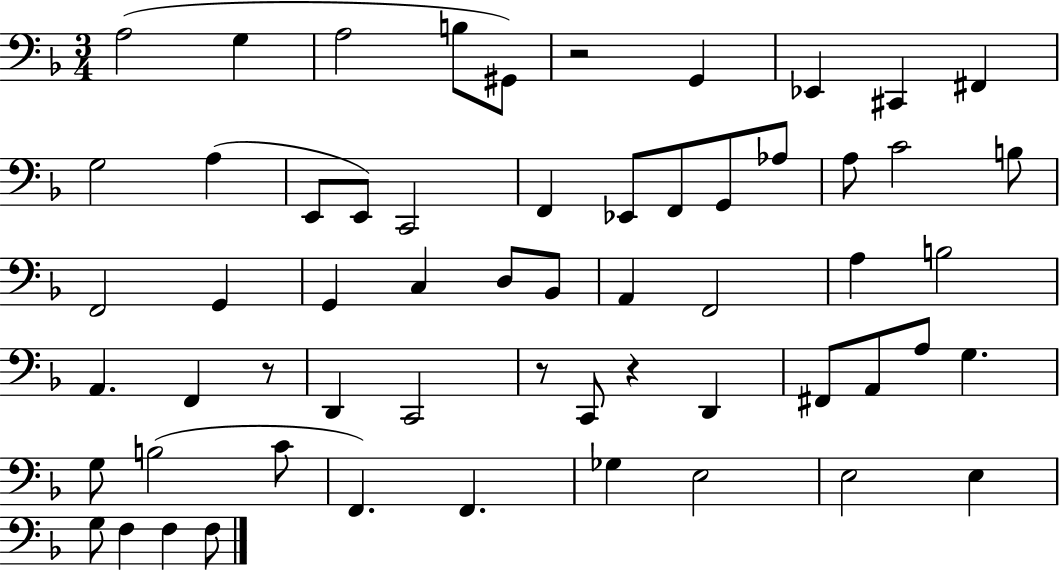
{
  \clef bass
  \numericTimeSignature
  \time 3/4
  \key f \major
  a2( g4 | a2 b8 gis,8) | r2 g,4 | ees,4 cis,4 fis,4 | \break g2 a4( | e,8 e,8) c,2 | f,4 ees,8 f,8 g,8 aes8 | a8 c'2 b8 | \break f,2 g,4 | g,4 c4 d8 bes,8 | a,4 f,2 | a4 b2 | \break a,4. f,4 r8 | d,4 c,2 | r8 c,8 r4 d,4 | fis,8 a,8 a8 g4. | \break g8 b2( c'8 | f,4.) f,4. | ges4 e2 | e2 e4 | \break g8 f4 f4 f8 | \bar "|."
}